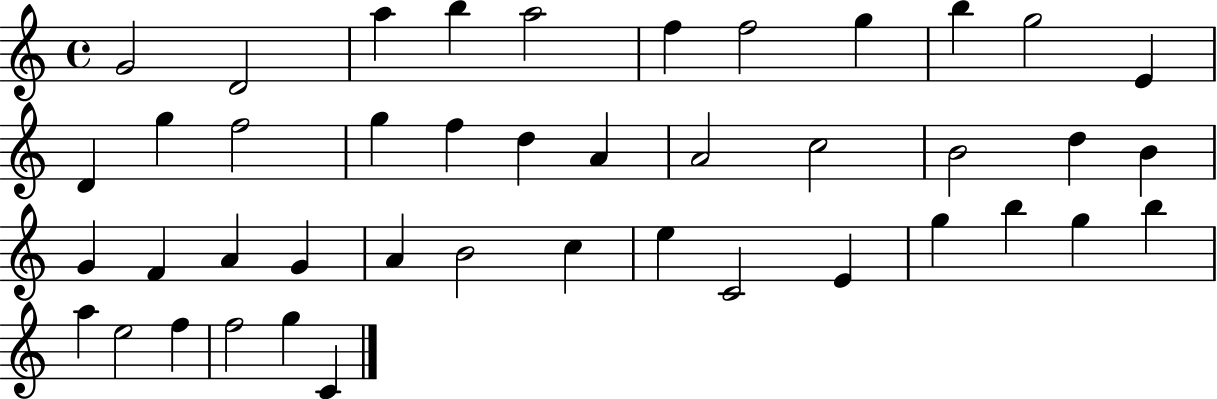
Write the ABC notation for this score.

X:1
T:
M:C
L:1/8
K:C
G4 D4 | a2 b2 a4 | f2 f4 g2 | b2 g4 E2 |
D2 g2 f4 | g2 f2 d2 A2 | A4 c4 | B4 d2 B2 |
G2 F2 A2 G2 | A2 B4 c2 | e2 C4 E2 | g2 b2 g2 b2 |
a2 e4 f2 | f4 g2 C2 |]